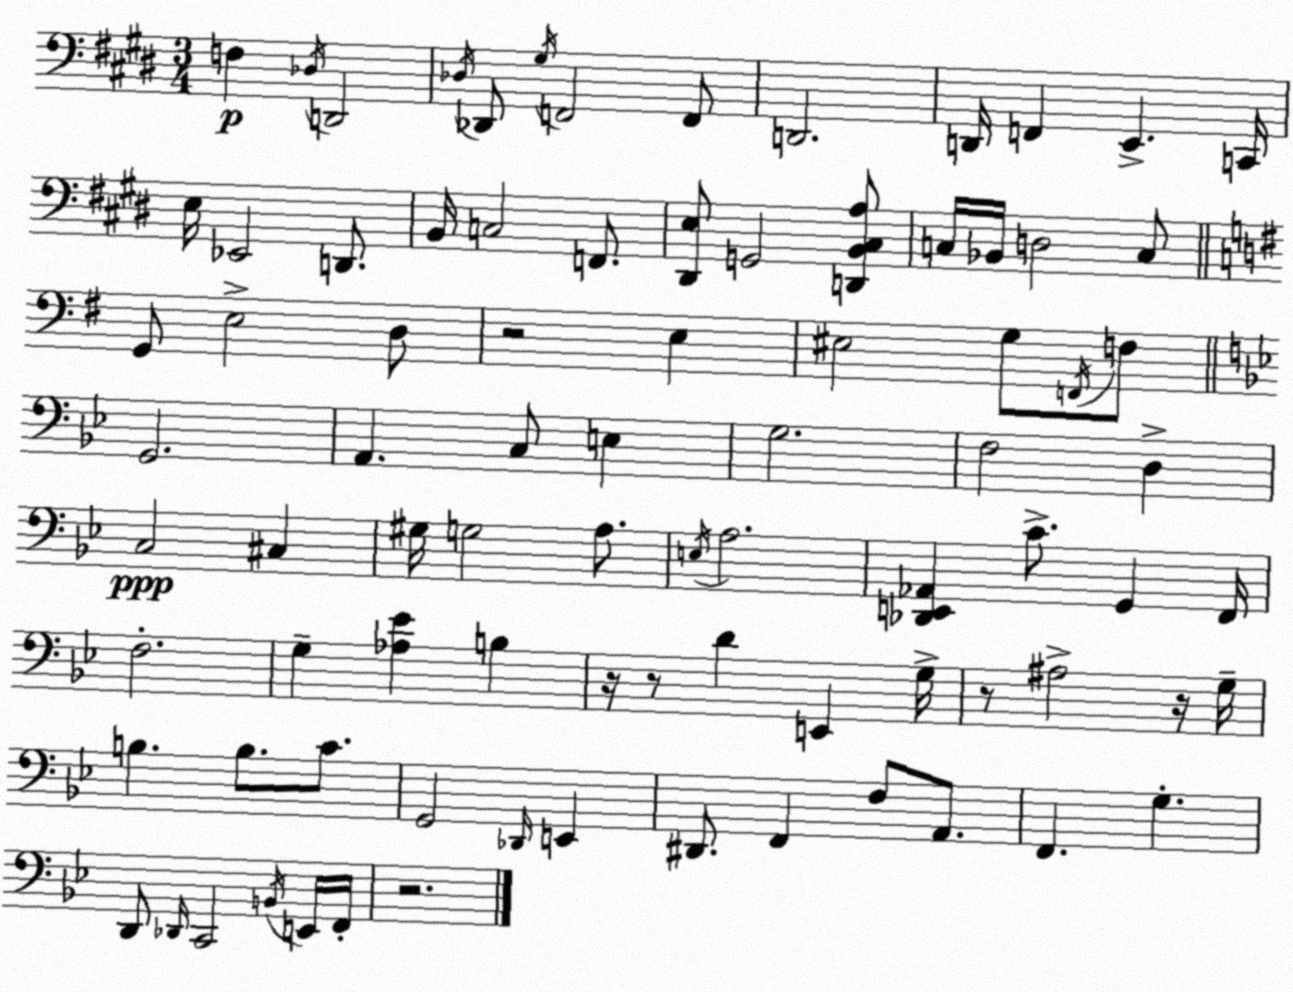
X:1
T:
M:3/4
L:1/8
K:E clef=bass
!p!=F,2 {/_D,/2} =D,,4 | {/_D,/2} _D,, {/G,/2} =F,,4 =F,, | =D,,6 | =D,,/2 =F,,2 !accent!E,,3 =C,,/2 |
E,/2 _E,,4 =D,,3/2 | B,,/2 =C,4 =F,,3/2 | [D,,E,] =G,,4 [=D,,B,,C,A,] | =C,/2 _B,,/2 =D,4 =C, ||
K:G clef=bass
G,, !accent!E,4 D, | z4 E,2 | ^E,4 G, {/=F,,/2} =F, ||
K:Bb clef=bass
G,,6 | A,,3 C, =E,2 | G,6 | F,4 !accent!D,2 |
!ppp!C,4 ^C,2 | ^G,/2 =G,4 A,3/2 | {/=E,/2} A,6 | [_D,,=E,,_A,,]2 !accent!C3/2 G,,2 F,,/2 |
.F,6 | !tenuto!G,2 [_A,E]2 =B,2 | z/2 z D2 =E,,2 !accent!G,/2 | z !accent!^A,4 z/2 !tenuto!G,/2 |
=B,3 =B,3/2 C3/2 | G,,4 {_D,,/2} =E,,2 | ^D,,3/2 F,,2 F, A,,3/2 | F,,3 .G,3 |
D,, {_D,,/2} C,,4 {/=B,,/2} =E,,/2 .F,,/2 | z6 |]